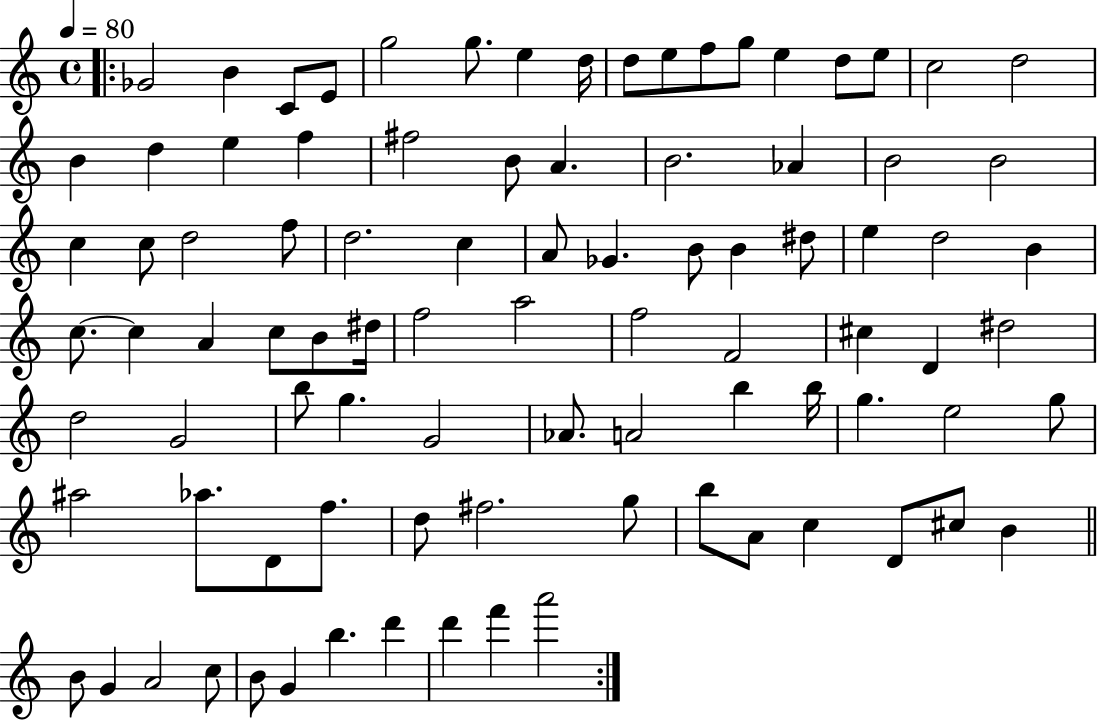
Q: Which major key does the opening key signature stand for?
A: C major